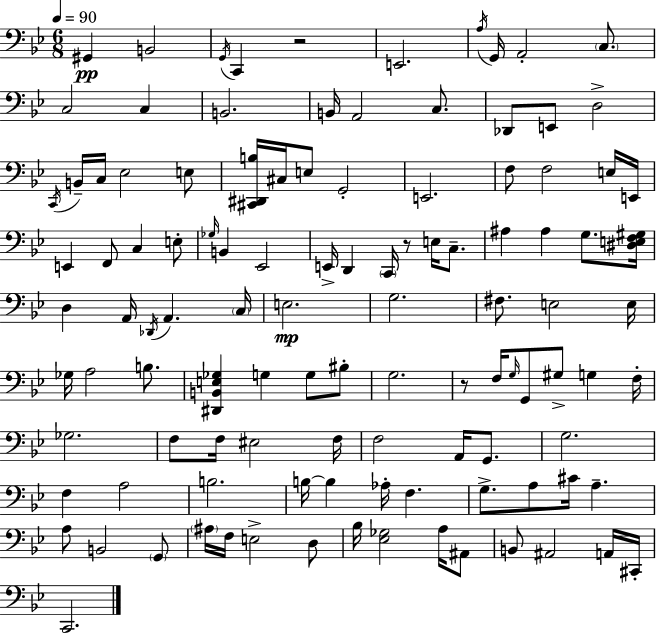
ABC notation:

X:1
T:
M:6/8
L:1/8
Q:1/4=90
K:Bb clef=bass
!pp!^G,,2 =B,,4 | {/G,,/2} C,,2 z4 | =E,,6 | {/A,/2} G,,/2 .A,,4 C,3/2 |
C,4 C,2 | =B,,6 | =B,,/2 A,,4 C,3/2 | _D,, =E,, !accent!=D,4 |
{/C,,/2} !tenuto!=B,,/2 C,/2 E,4 =E, | [^C,,^D,,=B,]/2 ^C,/2 =E, .G,,4 | =E,,6 | F, F,4 =E,/2 =E,,/2 |
=E,,2 F,, C,2 .=E, | {_G,/2} =B,,2 E,,4 | !accent!=E,,/2 D,,2 C,,/2 z =E,/2 !tenuto!C,3/2 | ^A,2 ^A,2 G,3/2 [^D,=E,F,^G,]/2 |
D,2 A,,/2 {/_D,,/2} A,,3 C,/2 | !mp!=E,6 | G,6 | ^F,3/2 =E,4 =E,/2 |
_G,/2 A,4 =B,3/2 | [^D,,=B,,=E,_G,]2 =G,2 =G, .^B, | G,6 | z F,/2 {G,/2} G,, !accent!^G, =G,2 .F,/2 |
_G,6 | F, F,/2 ^E,4 F,/2 | F,4 A,,/2 G,,3/2 | G,6 |
F,2 A,4 | =B,6 | =B,/2- =B,2 ._A,/2 F,3 | !accent!G,3/2 A, ^C/2 !tenuto!A,3 |
A, =B,,4 G,, | ^A,/2 F,/2 !accent!=E,4 D, | B,/2 [E,_G,]4 A,/2 ^A,, | =B,, ^A,,4 =A,,/2 .^C,,/2 |
C,,6 |]